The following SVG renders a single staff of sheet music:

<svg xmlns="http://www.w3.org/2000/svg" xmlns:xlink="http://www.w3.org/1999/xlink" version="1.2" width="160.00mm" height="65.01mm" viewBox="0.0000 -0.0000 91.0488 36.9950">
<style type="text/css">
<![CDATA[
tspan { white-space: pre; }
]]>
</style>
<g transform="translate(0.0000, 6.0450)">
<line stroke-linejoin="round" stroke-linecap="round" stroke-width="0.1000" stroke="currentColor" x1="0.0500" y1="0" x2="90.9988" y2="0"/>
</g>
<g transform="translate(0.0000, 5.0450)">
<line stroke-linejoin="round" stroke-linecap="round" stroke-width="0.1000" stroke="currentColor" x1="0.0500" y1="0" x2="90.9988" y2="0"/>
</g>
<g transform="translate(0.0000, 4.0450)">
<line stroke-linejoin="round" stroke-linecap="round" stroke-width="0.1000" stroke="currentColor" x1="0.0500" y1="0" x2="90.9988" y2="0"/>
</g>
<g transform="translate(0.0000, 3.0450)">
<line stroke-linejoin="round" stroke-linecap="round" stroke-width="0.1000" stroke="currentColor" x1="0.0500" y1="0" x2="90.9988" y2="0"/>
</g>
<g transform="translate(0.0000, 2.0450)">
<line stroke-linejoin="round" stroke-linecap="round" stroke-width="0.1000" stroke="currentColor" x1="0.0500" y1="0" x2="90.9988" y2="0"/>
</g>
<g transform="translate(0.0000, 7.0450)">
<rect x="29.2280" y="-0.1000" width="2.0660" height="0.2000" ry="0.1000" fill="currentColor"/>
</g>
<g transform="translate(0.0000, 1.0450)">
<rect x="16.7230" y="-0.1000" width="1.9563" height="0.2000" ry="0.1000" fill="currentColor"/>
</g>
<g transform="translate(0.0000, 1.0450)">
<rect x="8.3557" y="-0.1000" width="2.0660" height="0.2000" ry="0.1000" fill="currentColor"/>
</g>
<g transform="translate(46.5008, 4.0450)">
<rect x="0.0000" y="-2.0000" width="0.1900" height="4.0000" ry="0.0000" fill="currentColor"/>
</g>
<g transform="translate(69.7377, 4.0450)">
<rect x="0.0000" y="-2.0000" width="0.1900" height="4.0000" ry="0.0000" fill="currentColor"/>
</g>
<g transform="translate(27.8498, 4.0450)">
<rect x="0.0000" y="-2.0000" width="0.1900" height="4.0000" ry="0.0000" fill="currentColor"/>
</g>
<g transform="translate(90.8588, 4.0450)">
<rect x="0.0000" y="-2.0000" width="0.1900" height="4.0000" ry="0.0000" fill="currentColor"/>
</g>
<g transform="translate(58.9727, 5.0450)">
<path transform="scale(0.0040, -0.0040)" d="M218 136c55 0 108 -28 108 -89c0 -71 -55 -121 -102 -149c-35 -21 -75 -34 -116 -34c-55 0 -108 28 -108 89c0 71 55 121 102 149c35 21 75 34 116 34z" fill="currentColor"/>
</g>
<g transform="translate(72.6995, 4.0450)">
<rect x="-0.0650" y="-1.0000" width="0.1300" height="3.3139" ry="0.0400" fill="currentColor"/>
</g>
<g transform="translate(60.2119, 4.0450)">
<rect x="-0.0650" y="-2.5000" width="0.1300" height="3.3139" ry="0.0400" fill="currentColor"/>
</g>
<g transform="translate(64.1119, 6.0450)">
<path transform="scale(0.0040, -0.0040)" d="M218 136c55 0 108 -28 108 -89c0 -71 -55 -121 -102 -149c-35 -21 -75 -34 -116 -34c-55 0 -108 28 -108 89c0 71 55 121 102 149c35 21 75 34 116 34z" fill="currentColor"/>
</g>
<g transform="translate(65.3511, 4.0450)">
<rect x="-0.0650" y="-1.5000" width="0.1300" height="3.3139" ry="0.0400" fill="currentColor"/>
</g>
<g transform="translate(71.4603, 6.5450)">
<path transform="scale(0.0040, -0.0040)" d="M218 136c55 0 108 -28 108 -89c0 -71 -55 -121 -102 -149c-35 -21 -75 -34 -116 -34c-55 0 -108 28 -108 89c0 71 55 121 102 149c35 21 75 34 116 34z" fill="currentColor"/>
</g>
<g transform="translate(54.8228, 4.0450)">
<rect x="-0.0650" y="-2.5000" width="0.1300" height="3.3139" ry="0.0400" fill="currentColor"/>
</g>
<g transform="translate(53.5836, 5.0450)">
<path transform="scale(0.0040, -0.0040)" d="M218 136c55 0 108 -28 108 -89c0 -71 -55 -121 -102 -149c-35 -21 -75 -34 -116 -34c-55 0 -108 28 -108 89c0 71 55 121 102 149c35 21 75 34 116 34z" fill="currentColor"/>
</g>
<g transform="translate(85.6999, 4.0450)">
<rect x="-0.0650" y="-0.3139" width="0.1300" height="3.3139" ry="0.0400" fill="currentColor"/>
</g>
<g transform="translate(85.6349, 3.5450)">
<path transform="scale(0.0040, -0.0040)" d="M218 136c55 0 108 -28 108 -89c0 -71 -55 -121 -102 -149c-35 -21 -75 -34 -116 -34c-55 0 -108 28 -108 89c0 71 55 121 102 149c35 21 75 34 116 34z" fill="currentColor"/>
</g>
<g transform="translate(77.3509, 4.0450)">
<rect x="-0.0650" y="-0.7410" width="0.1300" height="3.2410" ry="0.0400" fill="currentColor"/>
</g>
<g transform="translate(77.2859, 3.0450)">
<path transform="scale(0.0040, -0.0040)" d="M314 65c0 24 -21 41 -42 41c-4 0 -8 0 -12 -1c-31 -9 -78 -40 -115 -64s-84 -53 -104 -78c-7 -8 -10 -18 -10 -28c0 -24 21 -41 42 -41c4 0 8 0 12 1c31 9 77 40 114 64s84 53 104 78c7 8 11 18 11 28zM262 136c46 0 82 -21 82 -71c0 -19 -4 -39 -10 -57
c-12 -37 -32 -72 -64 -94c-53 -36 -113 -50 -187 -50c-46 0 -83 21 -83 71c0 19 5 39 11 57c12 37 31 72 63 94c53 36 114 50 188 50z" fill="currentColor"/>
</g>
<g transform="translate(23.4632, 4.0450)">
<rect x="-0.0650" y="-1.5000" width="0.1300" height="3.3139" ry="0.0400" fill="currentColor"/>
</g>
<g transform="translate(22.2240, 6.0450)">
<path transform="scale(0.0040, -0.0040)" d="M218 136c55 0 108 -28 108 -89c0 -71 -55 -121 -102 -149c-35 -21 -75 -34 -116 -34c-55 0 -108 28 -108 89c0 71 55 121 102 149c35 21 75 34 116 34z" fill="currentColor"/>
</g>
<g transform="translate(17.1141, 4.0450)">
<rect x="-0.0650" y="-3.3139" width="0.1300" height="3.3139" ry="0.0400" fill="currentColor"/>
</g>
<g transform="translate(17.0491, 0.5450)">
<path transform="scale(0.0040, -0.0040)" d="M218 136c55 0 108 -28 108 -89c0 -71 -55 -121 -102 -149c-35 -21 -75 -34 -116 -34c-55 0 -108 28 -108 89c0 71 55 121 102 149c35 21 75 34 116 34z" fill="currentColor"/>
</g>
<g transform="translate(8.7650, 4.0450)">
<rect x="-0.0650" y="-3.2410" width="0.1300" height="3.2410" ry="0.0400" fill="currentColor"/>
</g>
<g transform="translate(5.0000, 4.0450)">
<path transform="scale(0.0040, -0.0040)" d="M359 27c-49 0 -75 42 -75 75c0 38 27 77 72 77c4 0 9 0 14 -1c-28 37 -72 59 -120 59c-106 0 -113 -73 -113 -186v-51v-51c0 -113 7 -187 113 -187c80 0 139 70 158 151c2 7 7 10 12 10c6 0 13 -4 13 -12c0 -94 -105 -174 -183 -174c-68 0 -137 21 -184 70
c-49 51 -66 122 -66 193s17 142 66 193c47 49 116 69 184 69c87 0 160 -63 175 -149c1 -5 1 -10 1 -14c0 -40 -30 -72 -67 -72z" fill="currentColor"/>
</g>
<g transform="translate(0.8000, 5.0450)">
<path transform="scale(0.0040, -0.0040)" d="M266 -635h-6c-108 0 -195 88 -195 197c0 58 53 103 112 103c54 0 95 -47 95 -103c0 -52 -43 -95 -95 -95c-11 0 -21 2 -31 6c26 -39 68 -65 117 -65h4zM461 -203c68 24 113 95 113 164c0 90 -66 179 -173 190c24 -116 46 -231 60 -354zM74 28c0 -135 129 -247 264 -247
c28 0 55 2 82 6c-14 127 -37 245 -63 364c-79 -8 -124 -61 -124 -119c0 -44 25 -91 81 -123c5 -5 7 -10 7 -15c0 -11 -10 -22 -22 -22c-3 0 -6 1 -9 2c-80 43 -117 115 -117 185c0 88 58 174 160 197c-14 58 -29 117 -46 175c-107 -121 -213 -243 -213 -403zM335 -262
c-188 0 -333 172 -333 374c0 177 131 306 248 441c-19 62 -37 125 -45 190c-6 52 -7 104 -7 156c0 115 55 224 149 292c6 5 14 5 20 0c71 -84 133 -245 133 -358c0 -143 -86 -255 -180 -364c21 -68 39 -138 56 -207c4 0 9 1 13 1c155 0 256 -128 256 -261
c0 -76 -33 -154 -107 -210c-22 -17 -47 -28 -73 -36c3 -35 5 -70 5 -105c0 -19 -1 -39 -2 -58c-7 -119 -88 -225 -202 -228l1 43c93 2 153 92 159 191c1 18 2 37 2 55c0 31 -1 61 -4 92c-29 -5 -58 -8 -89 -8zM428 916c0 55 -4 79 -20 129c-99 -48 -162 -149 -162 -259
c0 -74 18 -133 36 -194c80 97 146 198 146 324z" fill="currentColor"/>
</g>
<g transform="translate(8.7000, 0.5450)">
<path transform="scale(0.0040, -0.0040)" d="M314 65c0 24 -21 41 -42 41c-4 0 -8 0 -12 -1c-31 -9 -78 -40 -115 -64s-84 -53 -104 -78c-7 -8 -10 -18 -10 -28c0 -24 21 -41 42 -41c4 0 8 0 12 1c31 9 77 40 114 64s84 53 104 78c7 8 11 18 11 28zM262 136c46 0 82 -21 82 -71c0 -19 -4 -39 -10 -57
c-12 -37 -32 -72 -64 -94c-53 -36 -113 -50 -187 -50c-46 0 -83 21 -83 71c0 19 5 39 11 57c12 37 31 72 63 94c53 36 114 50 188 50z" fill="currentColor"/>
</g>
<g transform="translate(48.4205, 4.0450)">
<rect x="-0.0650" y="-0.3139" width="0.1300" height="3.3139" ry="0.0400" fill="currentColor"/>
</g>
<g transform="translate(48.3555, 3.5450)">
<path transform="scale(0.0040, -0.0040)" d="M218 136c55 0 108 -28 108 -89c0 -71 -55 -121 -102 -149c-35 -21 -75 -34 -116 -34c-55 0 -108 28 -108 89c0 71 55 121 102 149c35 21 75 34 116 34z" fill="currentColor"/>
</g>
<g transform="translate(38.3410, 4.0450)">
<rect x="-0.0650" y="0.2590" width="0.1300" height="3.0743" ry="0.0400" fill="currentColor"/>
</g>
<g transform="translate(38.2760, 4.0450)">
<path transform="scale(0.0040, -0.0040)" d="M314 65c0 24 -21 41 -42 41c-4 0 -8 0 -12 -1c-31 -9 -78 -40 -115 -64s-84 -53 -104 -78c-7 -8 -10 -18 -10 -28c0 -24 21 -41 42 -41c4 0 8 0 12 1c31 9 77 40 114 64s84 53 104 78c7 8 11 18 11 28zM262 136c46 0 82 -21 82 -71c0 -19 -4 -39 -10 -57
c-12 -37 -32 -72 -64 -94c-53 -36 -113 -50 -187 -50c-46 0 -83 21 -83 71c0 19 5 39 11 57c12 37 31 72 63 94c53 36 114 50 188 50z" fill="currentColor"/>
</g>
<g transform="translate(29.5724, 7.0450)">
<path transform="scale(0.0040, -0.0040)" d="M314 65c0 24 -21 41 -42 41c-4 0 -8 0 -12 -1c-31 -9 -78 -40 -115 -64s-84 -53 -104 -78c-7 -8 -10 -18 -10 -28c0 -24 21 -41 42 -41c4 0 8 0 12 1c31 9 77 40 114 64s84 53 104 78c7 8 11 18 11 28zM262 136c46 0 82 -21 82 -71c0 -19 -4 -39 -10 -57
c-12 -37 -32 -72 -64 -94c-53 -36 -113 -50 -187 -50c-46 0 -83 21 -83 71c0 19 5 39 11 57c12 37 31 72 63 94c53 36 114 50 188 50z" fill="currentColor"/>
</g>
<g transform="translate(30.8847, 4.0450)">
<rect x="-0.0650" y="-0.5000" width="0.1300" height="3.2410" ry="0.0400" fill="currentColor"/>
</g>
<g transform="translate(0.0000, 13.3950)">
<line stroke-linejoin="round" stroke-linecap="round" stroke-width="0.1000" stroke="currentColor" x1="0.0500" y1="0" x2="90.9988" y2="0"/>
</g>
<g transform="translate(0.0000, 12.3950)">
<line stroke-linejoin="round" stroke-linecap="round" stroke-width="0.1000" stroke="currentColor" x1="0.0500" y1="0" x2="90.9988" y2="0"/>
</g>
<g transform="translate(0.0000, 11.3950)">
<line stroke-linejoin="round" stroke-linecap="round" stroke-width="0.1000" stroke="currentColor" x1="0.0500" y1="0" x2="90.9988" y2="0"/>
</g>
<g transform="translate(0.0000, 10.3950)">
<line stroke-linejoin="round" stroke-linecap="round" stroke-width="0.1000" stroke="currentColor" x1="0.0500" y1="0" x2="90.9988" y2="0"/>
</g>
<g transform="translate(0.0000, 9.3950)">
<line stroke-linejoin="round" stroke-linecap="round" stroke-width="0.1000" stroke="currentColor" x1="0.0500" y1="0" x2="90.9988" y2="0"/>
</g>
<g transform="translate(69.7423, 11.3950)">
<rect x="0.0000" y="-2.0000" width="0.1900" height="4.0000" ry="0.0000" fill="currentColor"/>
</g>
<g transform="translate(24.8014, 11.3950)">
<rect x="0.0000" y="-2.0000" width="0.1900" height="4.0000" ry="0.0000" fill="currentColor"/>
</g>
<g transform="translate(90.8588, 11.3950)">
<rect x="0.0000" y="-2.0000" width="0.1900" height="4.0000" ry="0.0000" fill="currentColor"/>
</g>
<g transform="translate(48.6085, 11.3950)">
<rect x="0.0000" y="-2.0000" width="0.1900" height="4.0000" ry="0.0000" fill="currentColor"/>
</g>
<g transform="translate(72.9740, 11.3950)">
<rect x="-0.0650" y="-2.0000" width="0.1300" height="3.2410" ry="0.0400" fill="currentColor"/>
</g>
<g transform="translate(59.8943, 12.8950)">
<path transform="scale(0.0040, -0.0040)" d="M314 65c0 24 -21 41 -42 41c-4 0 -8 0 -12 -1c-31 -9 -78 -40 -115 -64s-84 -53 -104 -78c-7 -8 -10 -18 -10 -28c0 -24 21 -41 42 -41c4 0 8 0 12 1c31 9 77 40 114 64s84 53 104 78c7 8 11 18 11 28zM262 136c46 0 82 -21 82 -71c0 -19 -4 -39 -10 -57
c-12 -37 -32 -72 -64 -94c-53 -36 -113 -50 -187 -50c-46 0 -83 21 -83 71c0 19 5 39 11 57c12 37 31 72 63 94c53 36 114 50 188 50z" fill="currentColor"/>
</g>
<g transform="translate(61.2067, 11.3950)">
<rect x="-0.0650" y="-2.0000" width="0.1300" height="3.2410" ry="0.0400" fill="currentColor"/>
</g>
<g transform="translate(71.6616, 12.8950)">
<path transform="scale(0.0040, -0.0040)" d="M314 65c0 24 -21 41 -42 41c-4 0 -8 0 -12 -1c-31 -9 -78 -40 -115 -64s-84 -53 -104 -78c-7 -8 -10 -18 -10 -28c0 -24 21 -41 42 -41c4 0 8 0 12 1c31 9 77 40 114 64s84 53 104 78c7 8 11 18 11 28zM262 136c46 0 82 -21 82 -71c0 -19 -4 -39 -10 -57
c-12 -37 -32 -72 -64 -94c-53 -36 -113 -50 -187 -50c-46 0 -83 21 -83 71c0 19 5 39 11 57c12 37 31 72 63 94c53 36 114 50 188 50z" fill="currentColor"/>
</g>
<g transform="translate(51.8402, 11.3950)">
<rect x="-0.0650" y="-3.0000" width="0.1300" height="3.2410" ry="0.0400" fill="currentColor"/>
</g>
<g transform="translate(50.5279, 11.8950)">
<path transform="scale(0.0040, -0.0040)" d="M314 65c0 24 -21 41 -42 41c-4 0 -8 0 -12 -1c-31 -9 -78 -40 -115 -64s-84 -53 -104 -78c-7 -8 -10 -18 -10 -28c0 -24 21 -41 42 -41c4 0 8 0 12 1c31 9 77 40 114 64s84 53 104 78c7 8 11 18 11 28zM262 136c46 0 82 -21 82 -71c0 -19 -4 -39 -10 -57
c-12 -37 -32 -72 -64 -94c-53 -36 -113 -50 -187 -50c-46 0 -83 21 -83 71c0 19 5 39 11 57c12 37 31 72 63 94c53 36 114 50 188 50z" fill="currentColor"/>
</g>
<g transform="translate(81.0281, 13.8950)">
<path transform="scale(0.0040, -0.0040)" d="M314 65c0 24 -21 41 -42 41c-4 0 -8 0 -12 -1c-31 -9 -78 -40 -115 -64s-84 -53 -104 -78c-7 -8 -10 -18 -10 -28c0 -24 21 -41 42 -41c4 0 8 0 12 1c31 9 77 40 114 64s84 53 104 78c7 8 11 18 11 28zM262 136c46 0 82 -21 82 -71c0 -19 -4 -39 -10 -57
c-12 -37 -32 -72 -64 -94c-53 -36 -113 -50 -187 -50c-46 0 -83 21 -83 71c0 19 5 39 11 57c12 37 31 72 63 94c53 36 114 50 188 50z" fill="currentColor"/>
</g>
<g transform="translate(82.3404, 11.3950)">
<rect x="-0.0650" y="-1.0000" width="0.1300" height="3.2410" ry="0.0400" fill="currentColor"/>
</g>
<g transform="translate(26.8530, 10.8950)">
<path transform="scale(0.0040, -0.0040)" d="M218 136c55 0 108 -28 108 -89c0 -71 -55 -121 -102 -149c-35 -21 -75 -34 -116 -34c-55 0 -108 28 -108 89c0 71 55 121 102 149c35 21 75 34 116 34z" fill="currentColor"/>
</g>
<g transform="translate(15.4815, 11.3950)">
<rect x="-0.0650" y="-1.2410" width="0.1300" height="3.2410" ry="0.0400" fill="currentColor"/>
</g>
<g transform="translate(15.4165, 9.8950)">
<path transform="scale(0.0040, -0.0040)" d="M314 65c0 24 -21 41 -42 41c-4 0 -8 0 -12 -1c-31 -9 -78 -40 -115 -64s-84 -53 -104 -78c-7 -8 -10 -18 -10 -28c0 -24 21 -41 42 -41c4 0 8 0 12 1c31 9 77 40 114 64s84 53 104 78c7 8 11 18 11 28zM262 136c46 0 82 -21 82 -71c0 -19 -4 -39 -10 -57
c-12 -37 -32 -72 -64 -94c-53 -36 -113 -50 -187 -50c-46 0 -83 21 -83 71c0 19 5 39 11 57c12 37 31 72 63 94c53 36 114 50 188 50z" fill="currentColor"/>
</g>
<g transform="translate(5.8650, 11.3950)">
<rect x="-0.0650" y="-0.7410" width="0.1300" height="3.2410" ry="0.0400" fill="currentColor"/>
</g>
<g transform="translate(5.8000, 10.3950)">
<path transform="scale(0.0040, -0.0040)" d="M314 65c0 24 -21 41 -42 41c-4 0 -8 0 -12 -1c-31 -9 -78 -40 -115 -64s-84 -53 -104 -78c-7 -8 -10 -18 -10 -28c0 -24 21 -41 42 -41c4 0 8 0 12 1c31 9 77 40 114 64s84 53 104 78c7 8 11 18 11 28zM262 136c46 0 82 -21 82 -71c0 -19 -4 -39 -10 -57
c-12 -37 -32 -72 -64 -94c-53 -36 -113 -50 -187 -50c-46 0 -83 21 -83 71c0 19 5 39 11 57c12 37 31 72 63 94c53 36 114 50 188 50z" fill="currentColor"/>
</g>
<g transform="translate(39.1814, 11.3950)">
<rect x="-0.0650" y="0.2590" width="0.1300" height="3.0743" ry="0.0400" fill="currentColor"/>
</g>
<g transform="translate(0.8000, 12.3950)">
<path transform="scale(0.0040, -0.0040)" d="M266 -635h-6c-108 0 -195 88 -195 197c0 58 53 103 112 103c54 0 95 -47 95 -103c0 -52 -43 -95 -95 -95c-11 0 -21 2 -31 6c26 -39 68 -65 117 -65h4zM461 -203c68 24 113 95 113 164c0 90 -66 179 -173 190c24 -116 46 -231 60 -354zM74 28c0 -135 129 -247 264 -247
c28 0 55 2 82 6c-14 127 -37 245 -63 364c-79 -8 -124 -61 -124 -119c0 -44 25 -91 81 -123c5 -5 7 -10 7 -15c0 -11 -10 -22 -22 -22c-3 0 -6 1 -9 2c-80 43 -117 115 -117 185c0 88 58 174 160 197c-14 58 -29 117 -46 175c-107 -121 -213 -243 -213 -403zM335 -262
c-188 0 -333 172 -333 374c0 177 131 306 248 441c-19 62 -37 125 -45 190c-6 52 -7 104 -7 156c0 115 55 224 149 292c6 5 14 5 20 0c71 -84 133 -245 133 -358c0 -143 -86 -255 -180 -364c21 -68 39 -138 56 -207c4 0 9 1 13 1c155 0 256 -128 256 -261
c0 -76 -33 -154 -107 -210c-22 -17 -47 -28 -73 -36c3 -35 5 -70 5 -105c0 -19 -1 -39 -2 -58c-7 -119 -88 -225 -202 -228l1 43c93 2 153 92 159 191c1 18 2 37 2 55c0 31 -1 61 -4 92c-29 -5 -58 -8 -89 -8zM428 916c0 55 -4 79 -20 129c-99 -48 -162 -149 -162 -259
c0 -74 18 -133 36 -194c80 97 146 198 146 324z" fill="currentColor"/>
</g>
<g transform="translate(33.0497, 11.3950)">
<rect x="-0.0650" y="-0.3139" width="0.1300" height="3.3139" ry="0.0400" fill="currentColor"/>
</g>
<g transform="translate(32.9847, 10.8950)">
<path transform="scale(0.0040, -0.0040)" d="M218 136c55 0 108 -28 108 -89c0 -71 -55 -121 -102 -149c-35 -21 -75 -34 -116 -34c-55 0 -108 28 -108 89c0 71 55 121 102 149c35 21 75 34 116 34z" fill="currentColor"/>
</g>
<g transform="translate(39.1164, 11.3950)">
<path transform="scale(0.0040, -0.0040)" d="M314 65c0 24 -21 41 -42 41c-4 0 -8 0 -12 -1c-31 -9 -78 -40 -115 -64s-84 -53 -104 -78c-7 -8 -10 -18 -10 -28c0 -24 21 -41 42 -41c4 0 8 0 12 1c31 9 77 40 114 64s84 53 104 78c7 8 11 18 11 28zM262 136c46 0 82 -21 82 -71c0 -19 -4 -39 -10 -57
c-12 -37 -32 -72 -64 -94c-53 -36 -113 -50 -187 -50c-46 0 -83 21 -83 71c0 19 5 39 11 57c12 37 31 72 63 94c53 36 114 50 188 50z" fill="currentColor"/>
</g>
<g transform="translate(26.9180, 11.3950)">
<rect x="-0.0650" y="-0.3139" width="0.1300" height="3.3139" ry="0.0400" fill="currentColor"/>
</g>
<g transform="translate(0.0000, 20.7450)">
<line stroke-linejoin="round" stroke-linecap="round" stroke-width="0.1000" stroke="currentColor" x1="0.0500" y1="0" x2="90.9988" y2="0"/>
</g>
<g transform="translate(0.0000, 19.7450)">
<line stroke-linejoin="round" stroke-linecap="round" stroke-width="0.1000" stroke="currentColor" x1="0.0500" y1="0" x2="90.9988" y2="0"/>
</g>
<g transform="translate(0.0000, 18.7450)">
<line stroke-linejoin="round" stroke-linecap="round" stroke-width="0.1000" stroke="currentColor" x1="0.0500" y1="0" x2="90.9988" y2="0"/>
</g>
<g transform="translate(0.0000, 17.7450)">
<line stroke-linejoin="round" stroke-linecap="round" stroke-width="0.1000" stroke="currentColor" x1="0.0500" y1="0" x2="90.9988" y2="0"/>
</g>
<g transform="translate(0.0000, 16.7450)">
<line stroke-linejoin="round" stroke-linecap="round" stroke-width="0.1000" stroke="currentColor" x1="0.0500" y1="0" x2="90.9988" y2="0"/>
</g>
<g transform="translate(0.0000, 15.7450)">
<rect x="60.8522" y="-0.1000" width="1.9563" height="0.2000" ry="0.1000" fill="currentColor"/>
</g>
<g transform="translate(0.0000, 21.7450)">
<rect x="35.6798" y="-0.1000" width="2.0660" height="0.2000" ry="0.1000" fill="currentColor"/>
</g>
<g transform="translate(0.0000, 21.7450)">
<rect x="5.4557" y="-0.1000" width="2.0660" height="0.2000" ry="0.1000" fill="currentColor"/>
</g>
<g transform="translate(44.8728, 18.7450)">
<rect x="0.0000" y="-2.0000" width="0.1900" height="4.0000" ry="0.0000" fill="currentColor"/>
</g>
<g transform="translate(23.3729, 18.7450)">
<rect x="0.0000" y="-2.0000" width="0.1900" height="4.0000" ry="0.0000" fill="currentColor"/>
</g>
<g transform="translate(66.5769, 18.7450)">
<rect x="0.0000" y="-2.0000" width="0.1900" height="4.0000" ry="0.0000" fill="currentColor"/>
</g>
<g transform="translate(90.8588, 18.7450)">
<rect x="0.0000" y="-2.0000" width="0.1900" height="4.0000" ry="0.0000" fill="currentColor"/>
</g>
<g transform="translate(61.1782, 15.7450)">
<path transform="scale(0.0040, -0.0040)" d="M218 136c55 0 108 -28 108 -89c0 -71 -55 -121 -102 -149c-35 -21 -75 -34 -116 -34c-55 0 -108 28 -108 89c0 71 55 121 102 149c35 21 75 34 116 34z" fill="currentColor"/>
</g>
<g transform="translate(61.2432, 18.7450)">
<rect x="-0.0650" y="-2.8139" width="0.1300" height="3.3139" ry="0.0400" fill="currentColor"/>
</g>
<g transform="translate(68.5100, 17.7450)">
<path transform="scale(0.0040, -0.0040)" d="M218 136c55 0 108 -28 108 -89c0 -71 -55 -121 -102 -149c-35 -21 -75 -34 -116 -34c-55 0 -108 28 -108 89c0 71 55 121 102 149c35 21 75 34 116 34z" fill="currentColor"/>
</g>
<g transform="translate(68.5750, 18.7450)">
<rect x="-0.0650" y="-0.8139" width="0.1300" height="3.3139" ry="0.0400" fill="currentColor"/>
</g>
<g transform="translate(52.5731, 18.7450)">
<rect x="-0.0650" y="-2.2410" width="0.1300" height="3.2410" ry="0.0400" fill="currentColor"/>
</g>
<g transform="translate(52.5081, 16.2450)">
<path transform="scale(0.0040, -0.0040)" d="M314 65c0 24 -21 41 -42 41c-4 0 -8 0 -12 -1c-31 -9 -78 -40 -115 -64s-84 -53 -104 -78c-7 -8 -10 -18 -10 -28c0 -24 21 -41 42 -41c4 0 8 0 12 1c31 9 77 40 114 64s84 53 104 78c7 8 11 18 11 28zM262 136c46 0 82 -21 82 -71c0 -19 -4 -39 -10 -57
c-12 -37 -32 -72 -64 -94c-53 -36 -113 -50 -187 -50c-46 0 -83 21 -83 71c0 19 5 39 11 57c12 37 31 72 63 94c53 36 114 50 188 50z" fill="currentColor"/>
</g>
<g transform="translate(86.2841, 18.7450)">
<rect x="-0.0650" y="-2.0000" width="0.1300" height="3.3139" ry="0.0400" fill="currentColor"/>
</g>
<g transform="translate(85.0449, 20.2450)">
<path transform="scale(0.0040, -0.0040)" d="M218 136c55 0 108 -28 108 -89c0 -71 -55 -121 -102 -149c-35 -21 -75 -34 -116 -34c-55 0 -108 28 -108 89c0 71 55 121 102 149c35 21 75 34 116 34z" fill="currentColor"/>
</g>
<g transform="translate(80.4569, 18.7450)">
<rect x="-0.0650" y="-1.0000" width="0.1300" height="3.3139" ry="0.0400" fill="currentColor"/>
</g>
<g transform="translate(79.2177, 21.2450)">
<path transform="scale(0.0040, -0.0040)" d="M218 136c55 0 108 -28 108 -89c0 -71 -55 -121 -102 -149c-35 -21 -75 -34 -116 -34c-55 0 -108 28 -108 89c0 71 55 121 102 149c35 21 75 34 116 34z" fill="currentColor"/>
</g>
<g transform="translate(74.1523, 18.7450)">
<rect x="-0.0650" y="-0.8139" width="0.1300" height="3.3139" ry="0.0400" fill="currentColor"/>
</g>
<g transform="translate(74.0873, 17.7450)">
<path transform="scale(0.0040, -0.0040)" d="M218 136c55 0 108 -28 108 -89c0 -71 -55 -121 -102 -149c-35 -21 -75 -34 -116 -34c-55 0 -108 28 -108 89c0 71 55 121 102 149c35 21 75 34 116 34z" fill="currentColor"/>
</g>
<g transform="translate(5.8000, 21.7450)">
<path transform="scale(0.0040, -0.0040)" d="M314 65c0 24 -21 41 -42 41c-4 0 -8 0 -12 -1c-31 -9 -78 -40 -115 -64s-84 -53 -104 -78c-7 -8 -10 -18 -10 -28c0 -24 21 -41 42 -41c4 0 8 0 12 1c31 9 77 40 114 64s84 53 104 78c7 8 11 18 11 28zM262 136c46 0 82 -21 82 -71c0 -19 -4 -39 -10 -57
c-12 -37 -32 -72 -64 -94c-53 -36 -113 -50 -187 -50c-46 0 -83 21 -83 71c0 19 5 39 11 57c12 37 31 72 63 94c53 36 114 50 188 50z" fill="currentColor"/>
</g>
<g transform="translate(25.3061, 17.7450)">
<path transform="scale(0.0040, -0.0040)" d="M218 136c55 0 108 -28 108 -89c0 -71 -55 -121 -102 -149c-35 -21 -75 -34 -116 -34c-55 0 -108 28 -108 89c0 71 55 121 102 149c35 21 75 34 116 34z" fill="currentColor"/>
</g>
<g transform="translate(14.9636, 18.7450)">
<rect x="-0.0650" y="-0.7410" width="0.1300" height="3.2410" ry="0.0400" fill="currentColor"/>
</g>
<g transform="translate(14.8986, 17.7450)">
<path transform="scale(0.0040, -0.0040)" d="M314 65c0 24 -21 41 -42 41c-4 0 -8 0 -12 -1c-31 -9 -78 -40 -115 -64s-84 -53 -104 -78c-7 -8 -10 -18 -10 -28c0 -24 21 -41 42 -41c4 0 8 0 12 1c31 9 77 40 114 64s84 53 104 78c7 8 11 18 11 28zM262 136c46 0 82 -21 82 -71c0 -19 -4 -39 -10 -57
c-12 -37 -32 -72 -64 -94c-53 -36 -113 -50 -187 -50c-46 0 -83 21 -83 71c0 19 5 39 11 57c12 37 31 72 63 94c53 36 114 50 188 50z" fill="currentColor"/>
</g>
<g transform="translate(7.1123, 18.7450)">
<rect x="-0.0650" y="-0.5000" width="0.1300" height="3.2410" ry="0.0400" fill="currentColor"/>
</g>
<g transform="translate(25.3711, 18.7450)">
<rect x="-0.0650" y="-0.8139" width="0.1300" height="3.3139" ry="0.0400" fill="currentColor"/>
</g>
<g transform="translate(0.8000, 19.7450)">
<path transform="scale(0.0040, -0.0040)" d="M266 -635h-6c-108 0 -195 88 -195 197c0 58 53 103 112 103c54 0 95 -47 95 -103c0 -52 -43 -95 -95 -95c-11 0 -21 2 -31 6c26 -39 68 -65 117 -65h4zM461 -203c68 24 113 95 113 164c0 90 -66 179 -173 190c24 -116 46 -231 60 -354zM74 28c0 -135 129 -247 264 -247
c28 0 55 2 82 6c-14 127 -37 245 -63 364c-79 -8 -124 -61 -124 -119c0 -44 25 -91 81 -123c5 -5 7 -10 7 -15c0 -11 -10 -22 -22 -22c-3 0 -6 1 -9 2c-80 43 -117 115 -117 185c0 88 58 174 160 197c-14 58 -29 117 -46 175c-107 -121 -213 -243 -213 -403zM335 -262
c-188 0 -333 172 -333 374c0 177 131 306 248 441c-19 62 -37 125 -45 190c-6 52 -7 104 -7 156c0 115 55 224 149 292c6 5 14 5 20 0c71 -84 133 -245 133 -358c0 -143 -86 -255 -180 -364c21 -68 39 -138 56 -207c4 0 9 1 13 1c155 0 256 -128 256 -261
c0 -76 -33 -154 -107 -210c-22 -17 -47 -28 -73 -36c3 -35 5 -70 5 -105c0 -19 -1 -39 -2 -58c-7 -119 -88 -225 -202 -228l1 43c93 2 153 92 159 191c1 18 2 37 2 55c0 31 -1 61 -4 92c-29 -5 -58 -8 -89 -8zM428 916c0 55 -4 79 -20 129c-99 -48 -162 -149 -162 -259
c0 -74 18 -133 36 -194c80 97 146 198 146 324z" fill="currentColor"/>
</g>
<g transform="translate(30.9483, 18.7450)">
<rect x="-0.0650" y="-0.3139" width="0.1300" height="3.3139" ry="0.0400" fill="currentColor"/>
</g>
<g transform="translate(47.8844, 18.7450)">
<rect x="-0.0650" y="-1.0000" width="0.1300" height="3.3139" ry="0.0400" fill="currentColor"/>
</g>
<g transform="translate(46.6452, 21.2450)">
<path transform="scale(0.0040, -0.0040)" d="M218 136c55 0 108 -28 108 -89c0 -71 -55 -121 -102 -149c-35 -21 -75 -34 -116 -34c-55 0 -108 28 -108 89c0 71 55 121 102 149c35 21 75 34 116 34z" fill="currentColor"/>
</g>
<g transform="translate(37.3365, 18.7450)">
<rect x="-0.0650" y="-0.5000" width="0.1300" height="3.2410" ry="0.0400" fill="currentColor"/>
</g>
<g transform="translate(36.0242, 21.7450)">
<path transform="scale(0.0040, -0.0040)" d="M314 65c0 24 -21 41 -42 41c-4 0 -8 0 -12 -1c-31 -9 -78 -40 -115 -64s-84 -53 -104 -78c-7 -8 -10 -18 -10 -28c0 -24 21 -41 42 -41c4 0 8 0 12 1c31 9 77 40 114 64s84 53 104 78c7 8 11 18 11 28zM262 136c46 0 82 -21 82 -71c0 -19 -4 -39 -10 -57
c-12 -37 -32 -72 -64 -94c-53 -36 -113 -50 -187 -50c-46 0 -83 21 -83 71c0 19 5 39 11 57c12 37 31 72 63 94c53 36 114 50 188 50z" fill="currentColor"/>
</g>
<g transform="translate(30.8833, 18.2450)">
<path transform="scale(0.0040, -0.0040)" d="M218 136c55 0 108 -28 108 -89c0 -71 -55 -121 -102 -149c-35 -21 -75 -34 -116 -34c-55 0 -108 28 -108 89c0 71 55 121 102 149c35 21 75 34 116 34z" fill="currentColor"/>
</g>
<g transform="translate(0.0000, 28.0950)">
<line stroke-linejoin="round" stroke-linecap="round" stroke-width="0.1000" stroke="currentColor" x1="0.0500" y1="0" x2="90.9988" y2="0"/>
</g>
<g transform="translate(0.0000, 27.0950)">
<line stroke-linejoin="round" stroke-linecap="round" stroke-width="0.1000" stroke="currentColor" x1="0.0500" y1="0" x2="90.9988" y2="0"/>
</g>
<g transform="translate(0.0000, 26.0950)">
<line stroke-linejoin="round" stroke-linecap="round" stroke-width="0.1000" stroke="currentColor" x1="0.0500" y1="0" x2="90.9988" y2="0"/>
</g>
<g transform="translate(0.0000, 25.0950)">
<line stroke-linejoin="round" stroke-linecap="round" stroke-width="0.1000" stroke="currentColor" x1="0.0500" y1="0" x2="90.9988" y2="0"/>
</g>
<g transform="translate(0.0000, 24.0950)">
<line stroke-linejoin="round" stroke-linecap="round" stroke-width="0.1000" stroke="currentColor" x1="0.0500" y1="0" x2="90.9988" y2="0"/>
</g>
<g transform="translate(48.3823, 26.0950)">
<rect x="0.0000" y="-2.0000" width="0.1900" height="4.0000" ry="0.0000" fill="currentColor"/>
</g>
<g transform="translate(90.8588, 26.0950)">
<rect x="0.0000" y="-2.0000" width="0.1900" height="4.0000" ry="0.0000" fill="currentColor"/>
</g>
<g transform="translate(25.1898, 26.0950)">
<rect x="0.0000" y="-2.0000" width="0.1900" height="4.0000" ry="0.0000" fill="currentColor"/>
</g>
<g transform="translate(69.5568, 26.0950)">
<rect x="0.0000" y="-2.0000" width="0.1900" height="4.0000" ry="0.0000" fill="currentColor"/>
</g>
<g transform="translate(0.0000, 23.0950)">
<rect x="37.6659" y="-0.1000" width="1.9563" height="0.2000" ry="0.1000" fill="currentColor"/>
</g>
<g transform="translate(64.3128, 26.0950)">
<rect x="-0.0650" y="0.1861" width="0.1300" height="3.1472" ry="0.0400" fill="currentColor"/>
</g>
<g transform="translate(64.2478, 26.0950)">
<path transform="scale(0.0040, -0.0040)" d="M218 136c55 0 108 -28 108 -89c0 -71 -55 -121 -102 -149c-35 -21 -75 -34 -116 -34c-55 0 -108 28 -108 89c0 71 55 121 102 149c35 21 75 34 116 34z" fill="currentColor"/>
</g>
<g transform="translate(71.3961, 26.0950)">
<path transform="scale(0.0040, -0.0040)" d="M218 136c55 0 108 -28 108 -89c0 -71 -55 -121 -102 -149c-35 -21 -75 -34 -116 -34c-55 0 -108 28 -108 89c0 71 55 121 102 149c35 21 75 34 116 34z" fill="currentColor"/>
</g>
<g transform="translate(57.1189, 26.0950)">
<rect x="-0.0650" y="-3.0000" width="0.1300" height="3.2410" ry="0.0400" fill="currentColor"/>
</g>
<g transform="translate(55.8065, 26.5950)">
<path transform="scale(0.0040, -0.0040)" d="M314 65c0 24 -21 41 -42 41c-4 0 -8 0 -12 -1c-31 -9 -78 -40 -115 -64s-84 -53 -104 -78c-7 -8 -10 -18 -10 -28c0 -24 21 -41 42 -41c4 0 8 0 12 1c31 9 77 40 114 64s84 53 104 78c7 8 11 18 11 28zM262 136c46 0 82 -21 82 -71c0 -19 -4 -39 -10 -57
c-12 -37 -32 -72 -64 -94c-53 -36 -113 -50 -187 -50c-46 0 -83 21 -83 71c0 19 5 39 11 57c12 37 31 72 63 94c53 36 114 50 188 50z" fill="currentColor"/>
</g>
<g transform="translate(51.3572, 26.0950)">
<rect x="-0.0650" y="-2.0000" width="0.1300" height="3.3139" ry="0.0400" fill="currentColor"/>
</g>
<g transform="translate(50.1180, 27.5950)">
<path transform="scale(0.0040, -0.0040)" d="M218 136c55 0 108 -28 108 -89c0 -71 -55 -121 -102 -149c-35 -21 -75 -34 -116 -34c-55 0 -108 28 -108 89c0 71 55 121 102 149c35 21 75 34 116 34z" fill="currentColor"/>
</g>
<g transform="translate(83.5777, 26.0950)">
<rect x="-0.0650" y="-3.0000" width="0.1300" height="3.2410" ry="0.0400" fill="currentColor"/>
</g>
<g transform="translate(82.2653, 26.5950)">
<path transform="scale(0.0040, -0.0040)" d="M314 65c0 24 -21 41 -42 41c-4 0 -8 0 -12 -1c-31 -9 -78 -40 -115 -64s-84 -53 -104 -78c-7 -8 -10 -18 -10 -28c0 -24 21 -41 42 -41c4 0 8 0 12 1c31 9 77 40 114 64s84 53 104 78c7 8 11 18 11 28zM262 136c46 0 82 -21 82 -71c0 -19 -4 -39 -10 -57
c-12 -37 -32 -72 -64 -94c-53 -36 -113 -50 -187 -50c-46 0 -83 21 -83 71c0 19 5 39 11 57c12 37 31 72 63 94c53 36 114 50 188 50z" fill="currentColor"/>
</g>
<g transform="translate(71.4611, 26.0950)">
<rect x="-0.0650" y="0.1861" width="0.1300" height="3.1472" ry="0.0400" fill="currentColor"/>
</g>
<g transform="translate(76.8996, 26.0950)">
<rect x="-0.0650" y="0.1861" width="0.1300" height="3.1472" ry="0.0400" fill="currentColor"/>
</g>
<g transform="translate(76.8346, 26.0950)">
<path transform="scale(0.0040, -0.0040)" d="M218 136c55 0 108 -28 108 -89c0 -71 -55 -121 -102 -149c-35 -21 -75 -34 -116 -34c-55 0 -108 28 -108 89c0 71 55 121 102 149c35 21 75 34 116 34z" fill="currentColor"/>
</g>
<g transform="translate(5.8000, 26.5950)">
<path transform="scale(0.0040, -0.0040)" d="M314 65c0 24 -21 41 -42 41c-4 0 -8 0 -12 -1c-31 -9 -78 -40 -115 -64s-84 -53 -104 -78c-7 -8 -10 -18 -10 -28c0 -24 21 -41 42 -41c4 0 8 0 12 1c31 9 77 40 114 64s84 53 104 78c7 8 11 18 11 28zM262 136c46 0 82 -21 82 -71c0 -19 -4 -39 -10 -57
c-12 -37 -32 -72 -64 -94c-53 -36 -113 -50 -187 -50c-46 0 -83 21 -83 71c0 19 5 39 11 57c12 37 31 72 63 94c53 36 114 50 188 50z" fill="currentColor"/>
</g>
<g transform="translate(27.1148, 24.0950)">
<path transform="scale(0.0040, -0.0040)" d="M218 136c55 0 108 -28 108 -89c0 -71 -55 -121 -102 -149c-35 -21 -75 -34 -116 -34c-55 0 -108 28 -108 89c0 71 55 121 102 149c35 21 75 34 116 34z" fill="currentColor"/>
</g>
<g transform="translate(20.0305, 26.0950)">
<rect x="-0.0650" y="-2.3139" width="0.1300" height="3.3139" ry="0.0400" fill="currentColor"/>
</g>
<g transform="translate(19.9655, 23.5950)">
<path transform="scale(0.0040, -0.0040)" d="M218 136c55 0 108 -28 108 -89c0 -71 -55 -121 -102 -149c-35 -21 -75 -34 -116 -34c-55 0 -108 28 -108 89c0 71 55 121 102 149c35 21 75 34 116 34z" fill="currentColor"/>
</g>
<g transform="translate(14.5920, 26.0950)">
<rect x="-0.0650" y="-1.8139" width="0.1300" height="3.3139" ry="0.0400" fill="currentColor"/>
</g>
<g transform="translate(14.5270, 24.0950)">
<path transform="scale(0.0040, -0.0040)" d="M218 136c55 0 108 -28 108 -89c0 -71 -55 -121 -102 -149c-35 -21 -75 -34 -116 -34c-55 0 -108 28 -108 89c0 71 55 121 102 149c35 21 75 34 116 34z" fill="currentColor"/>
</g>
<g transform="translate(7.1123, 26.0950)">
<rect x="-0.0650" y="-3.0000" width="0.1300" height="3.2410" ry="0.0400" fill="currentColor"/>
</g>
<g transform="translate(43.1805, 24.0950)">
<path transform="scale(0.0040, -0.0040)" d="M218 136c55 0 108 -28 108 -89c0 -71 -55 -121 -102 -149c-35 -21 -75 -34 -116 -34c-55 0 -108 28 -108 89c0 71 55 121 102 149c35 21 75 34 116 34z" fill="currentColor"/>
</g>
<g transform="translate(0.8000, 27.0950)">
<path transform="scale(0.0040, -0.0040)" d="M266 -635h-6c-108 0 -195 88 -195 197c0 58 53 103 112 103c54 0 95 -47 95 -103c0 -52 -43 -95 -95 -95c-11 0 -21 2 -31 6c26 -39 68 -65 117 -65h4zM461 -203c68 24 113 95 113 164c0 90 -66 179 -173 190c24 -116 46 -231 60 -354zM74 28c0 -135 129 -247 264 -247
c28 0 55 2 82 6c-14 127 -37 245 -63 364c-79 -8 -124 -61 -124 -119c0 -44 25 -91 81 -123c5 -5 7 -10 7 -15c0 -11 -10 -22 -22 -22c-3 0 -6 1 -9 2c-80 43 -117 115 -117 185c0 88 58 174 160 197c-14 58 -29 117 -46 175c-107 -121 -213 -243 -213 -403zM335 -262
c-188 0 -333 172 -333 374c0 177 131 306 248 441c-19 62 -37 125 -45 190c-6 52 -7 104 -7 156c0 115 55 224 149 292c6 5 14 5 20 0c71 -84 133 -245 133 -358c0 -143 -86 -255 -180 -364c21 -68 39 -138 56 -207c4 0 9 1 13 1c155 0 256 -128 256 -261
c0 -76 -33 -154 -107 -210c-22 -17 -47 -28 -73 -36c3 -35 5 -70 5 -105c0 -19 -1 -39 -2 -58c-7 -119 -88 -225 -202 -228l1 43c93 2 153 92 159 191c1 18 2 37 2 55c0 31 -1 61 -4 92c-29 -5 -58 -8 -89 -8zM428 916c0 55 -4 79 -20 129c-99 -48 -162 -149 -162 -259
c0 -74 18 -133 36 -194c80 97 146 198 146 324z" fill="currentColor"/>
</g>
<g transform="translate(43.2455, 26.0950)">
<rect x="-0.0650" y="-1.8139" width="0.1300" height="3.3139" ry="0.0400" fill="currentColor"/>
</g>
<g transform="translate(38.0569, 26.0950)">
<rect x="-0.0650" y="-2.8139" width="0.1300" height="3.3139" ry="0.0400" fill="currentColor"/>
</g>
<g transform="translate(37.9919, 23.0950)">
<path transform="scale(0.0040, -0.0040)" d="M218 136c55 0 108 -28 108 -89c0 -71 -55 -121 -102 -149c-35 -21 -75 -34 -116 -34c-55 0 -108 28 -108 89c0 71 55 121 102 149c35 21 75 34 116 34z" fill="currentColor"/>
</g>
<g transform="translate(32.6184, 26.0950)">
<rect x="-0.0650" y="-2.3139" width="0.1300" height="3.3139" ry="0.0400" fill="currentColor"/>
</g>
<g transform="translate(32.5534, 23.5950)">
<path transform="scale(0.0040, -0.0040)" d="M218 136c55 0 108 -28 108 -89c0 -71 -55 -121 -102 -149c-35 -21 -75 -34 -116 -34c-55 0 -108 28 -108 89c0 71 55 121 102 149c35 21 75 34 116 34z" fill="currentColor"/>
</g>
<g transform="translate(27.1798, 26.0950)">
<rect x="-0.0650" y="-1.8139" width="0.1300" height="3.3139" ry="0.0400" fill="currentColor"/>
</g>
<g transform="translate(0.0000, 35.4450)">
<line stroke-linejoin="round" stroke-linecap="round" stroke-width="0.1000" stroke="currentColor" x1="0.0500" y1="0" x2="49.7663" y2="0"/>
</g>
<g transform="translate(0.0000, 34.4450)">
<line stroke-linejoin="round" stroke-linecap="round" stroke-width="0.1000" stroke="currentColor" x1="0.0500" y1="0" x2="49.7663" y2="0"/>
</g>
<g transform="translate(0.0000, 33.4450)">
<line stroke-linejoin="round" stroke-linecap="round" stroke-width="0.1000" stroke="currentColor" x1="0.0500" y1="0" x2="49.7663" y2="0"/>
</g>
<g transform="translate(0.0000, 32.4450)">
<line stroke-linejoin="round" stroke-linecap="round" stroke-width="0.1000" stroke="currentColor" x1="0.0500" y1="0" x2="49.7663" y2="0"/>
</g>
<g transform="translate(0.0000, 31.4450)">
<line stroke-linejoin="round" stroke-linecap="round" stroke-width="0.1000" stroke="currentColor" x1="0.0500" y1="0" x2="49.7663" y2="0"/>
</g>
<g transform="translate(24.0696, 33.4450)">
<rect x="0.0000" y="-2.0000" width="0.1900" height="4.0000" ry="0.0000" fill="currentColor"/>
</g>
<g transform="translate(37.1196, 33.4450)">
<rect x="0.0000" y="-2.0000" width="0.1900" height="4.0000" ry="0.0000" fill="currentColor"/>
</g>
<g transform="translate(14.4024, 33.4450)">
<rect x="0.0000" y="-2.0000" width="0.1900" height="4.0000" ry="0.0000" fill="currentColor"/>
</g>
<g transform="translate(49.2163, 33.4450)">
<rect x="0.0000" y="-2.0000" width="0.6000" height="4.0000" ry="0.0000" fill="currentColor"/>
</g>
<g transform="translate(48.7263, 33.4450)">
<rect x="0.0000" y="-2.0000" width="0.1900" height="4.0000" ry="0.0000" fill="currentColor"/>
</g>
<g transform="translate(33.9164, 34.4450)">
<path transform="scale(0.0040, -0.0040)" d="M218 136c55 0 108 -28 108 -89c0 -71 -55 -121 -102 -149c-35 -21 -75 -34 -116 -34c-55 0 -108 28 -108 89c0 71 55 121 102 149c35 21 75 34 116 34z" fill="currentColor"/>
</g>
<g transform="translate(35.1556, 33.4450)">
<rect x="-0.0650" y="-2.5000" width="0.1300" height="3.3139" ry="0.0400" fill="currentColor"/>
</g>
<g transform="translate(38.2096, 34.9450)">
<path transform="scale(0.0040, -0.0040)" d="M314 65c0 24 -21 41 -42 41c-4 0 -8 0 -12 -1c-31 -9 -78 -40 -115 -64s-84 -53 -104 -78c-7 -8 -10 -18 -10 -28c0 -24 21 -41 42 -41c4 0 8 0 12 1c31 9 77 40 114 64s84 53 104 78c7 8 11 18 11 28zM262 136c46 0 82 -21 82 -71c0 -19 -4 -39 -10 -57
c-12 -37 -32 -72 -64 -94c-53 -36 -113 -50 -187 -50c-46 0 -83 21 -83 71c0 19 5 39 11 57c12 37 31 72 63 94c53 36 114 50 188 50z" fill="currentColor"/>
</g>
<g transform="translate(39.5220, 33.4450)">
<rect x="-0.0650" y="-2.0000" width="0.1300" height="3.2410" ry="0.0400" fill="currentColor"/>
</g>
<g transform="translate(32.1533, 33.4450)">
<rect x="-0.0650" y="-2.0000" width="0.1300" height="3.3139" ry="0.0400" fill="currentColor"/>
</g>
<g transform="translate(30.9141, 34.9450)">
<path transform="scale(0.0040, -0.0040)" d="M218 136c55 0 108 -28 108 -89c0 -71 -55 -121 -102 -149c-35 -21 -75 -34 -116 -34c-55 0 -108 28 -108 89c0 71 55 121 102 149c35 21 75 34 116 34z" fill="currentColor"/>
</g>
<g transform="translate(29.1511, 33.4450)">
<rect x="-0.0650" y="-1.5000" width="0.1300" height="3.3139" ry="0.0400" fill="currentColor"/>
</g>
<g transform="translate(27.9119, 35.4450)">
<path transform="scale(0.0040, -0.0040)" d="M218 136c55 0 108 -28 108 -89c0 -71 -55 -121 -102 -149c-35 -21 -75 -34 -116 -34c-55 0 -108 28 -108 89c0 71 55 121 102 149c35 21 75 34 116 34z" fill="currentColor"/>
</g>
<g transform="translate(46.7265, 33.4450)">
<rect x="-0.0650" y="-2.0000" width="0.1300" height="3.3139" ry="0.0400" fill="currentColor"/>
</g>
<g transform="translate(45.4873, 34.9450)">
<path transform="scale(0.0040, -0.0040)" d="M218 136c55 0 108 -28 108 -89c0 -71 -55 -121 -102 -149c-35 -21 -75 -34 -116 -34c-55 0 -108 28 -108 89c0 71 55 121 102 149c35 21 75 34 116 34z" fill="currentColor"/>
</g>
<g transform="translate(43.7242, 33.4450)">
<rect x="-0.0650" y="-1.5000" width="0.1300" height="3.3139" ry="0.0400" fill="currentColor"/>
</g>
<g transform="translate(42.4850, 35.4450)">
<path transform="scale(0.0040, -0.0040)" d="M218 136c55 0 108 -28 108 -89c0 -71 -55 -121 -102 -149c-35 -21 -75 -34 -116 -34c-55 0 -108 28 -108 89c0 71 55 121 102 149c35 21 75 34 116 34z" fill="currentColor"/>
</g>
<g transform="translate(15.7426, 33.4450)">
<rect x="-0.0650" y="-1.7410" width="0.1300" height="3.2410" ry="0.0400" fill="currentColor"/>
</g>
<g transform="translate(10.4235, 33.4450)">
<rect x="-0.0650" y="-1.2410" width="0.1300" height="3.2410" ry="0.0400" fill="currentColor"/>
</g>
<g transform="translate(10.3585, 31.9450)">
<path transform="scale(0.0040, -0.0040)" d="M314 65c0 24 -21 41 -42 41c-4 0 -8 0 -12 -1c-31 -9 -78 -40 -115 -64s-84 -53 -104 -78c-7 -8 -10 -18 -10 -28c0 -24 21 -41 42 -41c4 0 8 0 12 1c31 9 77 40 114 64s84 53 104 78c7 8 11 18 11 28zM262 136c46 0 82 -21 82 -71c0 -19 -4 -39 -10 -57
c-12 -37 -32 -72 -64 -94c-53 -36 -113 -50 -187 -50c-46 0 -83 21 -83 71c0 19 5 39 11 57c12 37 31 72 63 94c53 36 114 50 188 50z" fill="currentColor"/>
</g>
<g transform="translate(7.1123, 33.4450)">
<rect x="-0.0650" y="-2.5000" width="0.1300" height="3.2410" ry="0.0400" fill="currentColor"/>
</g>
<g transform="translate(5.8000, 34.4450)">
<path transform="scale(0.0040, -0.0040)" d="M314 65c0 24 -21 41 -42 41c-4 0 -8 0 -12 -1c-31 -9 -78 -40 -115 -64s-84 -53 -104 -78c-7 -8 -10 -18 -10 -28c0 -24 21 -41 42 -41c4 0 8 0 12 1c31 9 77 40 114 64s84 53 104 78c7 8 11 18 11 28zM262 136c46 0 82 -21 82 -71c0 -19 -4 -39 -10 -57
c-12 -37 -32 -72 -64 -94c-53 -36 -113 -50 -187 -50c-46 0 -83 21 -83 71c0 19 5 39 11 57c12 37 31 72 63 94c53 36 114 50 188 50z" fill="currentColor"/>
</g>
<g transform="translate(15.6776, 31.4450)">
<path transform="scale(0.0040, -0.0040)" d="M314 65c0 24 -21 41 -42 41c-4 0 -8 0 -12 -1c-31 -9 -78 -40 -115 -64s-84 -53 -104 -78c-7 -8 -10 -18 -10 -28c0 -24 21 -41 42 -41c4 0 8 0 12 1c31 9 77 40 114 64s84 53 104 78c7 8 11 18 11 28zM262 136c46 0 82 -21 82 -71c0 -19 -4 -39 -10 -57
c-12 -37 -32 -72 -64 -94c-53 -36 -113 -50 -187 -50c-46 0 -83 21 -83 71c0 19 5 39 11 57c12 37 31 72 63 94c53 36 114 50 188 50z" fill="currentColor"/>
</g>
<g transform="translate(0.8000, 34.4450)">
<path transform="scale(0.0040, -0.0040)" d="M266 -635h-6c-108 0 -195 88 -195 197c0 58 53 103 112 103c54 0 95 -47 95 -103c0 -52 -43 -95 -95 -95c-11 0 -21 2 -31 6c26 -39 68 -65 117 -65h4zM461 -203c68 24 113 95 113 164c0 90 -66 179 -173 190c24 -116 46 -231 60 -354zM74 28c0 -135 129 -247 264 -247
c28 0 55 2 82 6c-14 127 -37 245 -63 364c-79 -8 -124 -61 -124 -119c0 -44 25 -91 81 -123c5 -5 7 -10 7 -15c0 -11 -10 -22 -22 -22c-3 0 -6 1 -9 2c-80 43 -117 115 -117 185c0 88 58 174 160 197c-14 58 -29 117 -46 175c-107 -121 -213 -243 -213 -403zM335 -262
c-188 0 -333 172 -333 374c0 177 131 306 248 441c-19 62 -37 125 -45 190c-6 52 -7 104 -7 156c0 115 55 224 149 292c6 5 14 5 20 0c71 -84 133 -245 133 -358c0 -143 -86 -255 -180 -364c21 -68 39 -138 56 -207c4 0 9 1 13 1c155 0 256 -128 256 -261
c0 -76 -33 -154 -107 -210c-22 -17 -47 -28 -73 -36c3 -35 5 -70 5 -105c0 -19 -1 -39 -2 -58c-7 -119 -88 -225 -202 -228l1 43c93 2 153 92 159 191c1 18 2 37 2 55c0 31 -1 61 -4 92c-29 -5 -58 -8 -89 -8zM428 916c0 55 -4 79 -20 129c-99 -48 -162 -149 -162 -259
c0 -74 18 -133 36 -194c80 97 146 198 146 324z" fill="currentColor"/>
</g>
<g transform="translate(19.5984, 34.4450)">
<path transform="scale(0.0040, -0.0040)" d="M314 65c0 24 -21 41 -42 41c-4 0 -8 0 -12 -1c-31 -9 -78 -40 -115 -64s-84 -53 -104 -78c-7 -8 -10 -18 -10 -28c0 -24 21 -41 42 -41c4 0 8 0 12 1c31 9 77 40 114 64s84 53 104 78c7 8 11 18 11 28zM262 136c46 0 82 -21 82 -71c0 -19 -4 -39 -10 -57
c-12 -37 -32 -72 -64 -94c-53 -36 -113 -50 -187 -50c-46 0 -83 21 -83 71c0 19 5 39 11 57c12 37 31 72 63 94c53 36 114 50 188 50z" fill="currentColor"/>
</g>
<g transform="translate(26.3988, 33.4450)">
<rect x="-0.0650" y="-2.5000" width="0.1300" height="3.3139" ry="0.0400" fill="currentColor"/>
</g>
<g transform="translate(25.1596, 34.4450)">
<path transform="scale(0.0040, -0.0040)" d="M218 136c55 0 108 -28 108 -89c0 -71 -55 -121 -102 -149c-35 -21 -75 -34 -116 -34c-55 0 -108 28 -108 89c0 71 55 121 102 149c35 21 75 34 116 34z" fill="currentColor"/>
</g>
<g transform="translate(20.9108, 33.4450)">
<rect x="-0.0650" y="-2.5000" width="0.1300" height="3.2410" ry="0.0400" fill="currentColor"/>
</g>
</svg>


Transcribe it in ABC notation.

X:1
T:
M:C
L:1/8
K:C
b4 b2 E2 | C4 B4 | c2 G2 G2 E2 | D2 d4 c2 |
d4 e4 | c2 c2 B4 | A4 F4 | F4 D4 |
C4 d4 | d2 c2 C4 | D2 g4 a2 | d2 d2 D2 F2 |
A4 f2 g2 | f2 g2 a2 f2 | F2 A4 B2 | B2 B2 A4 |
G4 e4 | f4 G4 | G2 E2 F2 G2 | F4 E2 F2 |]